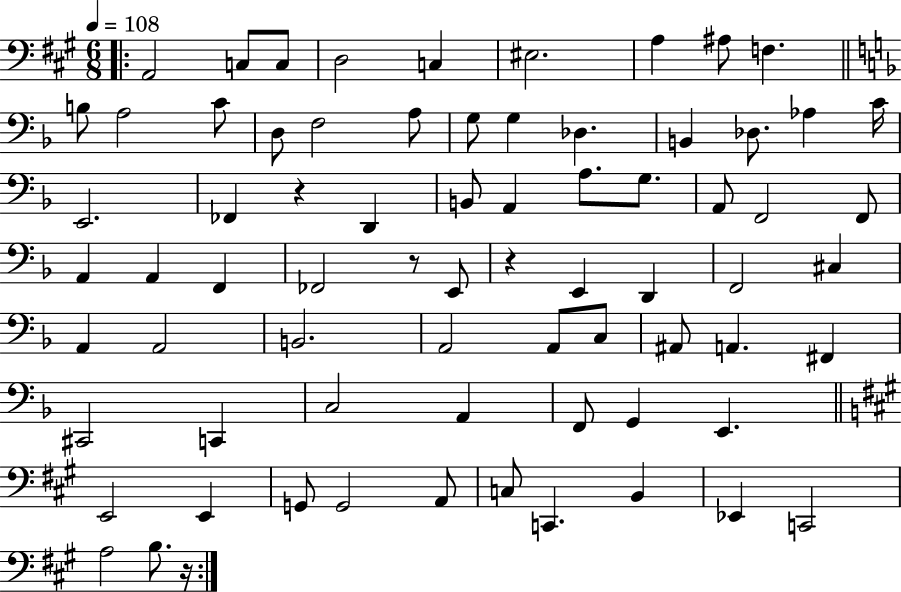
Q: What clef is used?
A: bass